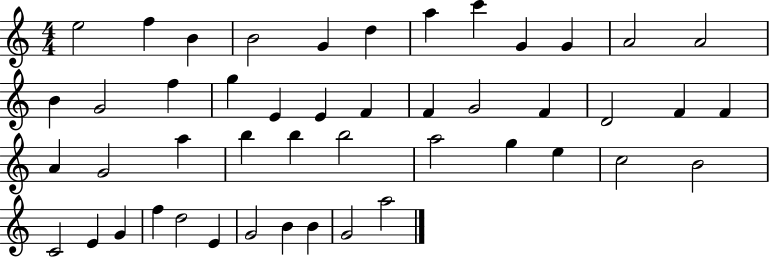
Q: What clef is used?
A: treble